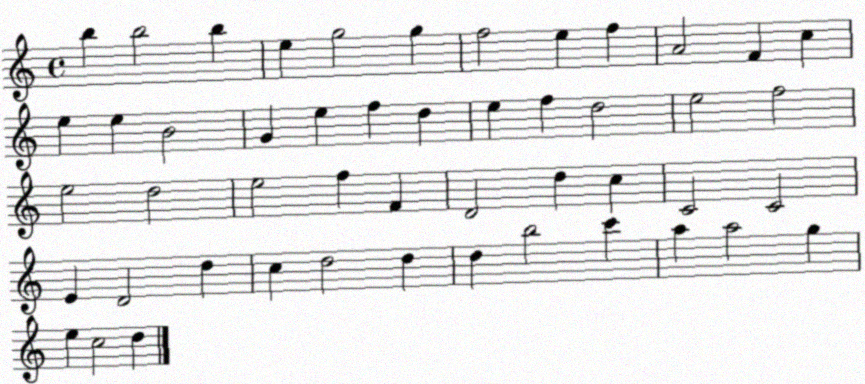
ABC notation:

X:1
T:
M:C
L:1/8
K:C
b2 b4 b2 | e2 g4 g2 | f4 e2 f2 | A4 F2 c2 |
e2 e2 B4 | G2 e2 f2 d2 | e2 f2 d4 | e4 f4 |
e4 d4 | e4 f2 F2 | D4 d2 c2 | C4 C4 |
E2 D4 d2 | c2 d4 d2 | d2 b4 c'2 | a2 a4 g2 |
e2 c4 d2 |]